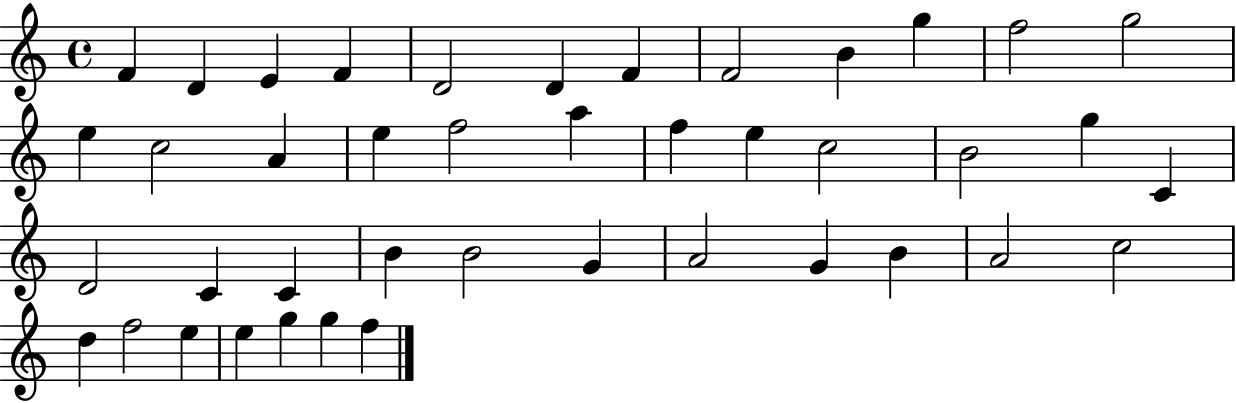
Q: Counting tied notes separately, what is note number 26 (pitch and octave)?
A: C4